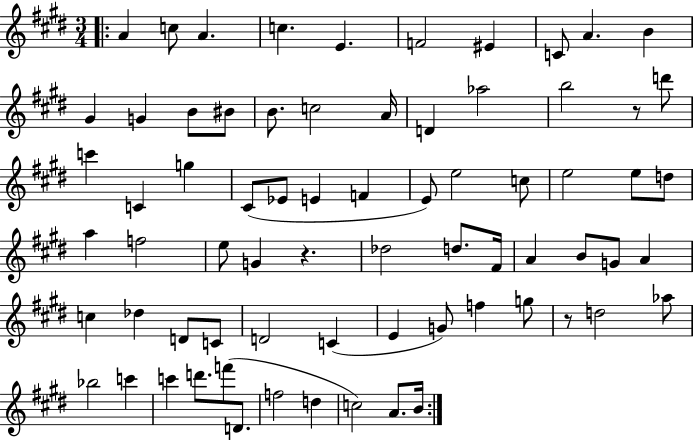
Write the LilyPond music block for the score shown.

{
  \clef treble
  \numericTimeSignature
  \time 3/4
  \key e \major
  \repeat volta 2 { \bar ".|:" a'4 c''8 a'4. | c''4. e'4. | f'2 eis'4 | c'8 a'4. b'4 | \break gis'4 g'4 b'8 bis'8 | b'8. c''2 a'16 | d'4 aes''2 | b''2 r8 d'''8 | \break c'''4 c'4 g''4 | cis'8( ees'8 e'4 f'4 | e'8) e''2 c''8 | e''2 e''8 d''8 | \break a''4 f''2 | e''8 g'4 r4. | des''2 d''8. fis'16 | a'4 b'8 g'8 a'4 | \break c''4 des''4 d'8 c'8 | d'2 c'4( | e'4 g'8) f''4 g''8 | r8 d''2 aes''8 | \break bes''2 c'''4 | c'''4 d'''8. f'''8( d'8. | f''2 d''4 | c''2) a'8. b'16 | \break }
}